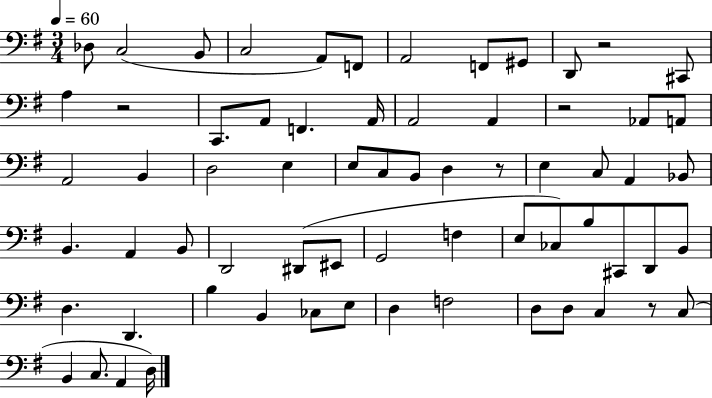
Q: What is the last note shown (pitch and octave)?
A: D3